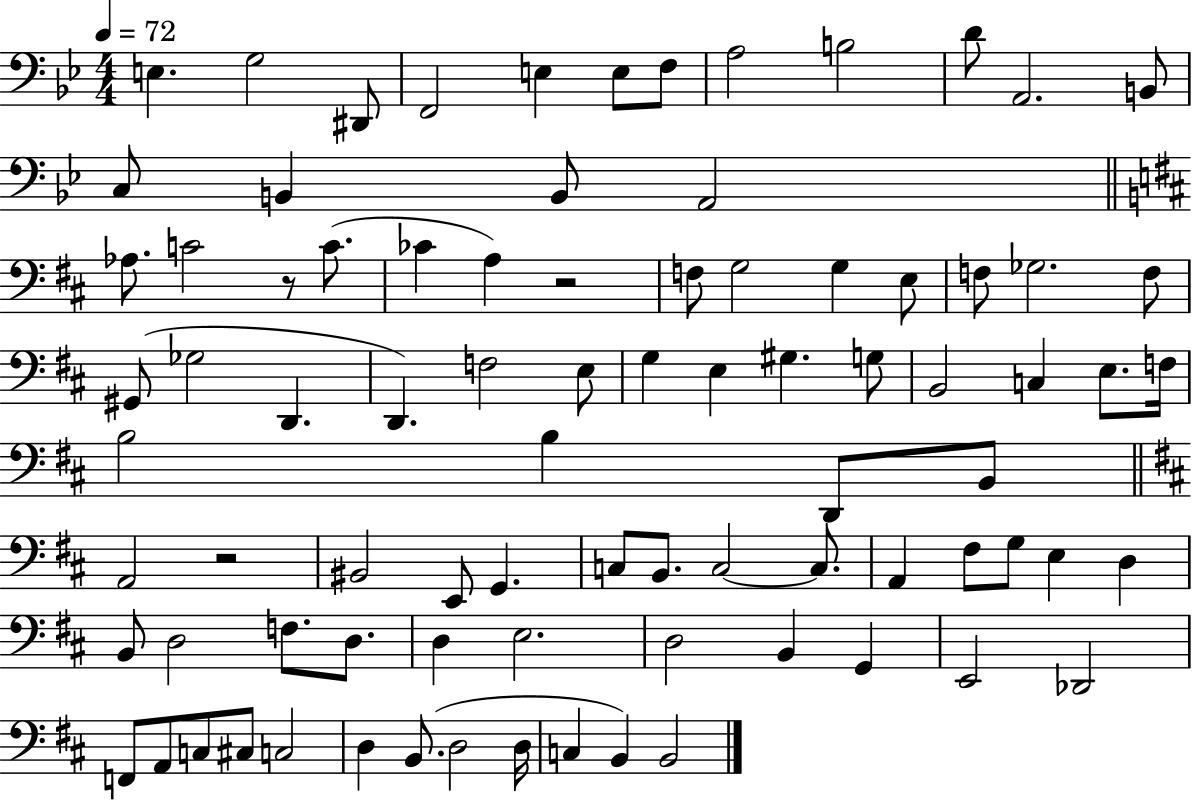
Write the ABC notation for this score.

X:1
T:
M:4/4
L:1/8
Q:1/4=72
K:Bb clef=bass
=E,3 G,4 ^D,, | F,,4 =E,2 =E, F, | A,4 =B,4 | D A,,6 =B,, |
C, =B,,2 =B,, A,,4 ||
K:Bm clef=bass
_A,3/2 =C4 z (=C3/2 | _C2 A,2) z4 | =F, G,4 G,2 E, | =F, _G,6 =F, |
(^G,, _G,4 D,,3 | D,,3) =F,4 E, | G,2 E,2 ^G,3 =G, | B,,4 =C,2 E,3/2 =F,/2 |
B,4 B,2 D,, B,, ||
K:D clef=bass
A,,4 z4 | ^B,,4 E,, G,,3 | =C, B,,3/2 =C,4- =C,3/2 | A,,2 F, G, E,2 D,2 |
B,, D,4 =F,3/2 D,3/2 | D,2 E,6 | D,4 B,,2 G,,2 | E,,4 _D,,4 |
=F,, A,, =C, ^C, =C,4 | D,2 (B,,3/2 D,4 D,/2 | =C,2 B,,2) B,,4 |]